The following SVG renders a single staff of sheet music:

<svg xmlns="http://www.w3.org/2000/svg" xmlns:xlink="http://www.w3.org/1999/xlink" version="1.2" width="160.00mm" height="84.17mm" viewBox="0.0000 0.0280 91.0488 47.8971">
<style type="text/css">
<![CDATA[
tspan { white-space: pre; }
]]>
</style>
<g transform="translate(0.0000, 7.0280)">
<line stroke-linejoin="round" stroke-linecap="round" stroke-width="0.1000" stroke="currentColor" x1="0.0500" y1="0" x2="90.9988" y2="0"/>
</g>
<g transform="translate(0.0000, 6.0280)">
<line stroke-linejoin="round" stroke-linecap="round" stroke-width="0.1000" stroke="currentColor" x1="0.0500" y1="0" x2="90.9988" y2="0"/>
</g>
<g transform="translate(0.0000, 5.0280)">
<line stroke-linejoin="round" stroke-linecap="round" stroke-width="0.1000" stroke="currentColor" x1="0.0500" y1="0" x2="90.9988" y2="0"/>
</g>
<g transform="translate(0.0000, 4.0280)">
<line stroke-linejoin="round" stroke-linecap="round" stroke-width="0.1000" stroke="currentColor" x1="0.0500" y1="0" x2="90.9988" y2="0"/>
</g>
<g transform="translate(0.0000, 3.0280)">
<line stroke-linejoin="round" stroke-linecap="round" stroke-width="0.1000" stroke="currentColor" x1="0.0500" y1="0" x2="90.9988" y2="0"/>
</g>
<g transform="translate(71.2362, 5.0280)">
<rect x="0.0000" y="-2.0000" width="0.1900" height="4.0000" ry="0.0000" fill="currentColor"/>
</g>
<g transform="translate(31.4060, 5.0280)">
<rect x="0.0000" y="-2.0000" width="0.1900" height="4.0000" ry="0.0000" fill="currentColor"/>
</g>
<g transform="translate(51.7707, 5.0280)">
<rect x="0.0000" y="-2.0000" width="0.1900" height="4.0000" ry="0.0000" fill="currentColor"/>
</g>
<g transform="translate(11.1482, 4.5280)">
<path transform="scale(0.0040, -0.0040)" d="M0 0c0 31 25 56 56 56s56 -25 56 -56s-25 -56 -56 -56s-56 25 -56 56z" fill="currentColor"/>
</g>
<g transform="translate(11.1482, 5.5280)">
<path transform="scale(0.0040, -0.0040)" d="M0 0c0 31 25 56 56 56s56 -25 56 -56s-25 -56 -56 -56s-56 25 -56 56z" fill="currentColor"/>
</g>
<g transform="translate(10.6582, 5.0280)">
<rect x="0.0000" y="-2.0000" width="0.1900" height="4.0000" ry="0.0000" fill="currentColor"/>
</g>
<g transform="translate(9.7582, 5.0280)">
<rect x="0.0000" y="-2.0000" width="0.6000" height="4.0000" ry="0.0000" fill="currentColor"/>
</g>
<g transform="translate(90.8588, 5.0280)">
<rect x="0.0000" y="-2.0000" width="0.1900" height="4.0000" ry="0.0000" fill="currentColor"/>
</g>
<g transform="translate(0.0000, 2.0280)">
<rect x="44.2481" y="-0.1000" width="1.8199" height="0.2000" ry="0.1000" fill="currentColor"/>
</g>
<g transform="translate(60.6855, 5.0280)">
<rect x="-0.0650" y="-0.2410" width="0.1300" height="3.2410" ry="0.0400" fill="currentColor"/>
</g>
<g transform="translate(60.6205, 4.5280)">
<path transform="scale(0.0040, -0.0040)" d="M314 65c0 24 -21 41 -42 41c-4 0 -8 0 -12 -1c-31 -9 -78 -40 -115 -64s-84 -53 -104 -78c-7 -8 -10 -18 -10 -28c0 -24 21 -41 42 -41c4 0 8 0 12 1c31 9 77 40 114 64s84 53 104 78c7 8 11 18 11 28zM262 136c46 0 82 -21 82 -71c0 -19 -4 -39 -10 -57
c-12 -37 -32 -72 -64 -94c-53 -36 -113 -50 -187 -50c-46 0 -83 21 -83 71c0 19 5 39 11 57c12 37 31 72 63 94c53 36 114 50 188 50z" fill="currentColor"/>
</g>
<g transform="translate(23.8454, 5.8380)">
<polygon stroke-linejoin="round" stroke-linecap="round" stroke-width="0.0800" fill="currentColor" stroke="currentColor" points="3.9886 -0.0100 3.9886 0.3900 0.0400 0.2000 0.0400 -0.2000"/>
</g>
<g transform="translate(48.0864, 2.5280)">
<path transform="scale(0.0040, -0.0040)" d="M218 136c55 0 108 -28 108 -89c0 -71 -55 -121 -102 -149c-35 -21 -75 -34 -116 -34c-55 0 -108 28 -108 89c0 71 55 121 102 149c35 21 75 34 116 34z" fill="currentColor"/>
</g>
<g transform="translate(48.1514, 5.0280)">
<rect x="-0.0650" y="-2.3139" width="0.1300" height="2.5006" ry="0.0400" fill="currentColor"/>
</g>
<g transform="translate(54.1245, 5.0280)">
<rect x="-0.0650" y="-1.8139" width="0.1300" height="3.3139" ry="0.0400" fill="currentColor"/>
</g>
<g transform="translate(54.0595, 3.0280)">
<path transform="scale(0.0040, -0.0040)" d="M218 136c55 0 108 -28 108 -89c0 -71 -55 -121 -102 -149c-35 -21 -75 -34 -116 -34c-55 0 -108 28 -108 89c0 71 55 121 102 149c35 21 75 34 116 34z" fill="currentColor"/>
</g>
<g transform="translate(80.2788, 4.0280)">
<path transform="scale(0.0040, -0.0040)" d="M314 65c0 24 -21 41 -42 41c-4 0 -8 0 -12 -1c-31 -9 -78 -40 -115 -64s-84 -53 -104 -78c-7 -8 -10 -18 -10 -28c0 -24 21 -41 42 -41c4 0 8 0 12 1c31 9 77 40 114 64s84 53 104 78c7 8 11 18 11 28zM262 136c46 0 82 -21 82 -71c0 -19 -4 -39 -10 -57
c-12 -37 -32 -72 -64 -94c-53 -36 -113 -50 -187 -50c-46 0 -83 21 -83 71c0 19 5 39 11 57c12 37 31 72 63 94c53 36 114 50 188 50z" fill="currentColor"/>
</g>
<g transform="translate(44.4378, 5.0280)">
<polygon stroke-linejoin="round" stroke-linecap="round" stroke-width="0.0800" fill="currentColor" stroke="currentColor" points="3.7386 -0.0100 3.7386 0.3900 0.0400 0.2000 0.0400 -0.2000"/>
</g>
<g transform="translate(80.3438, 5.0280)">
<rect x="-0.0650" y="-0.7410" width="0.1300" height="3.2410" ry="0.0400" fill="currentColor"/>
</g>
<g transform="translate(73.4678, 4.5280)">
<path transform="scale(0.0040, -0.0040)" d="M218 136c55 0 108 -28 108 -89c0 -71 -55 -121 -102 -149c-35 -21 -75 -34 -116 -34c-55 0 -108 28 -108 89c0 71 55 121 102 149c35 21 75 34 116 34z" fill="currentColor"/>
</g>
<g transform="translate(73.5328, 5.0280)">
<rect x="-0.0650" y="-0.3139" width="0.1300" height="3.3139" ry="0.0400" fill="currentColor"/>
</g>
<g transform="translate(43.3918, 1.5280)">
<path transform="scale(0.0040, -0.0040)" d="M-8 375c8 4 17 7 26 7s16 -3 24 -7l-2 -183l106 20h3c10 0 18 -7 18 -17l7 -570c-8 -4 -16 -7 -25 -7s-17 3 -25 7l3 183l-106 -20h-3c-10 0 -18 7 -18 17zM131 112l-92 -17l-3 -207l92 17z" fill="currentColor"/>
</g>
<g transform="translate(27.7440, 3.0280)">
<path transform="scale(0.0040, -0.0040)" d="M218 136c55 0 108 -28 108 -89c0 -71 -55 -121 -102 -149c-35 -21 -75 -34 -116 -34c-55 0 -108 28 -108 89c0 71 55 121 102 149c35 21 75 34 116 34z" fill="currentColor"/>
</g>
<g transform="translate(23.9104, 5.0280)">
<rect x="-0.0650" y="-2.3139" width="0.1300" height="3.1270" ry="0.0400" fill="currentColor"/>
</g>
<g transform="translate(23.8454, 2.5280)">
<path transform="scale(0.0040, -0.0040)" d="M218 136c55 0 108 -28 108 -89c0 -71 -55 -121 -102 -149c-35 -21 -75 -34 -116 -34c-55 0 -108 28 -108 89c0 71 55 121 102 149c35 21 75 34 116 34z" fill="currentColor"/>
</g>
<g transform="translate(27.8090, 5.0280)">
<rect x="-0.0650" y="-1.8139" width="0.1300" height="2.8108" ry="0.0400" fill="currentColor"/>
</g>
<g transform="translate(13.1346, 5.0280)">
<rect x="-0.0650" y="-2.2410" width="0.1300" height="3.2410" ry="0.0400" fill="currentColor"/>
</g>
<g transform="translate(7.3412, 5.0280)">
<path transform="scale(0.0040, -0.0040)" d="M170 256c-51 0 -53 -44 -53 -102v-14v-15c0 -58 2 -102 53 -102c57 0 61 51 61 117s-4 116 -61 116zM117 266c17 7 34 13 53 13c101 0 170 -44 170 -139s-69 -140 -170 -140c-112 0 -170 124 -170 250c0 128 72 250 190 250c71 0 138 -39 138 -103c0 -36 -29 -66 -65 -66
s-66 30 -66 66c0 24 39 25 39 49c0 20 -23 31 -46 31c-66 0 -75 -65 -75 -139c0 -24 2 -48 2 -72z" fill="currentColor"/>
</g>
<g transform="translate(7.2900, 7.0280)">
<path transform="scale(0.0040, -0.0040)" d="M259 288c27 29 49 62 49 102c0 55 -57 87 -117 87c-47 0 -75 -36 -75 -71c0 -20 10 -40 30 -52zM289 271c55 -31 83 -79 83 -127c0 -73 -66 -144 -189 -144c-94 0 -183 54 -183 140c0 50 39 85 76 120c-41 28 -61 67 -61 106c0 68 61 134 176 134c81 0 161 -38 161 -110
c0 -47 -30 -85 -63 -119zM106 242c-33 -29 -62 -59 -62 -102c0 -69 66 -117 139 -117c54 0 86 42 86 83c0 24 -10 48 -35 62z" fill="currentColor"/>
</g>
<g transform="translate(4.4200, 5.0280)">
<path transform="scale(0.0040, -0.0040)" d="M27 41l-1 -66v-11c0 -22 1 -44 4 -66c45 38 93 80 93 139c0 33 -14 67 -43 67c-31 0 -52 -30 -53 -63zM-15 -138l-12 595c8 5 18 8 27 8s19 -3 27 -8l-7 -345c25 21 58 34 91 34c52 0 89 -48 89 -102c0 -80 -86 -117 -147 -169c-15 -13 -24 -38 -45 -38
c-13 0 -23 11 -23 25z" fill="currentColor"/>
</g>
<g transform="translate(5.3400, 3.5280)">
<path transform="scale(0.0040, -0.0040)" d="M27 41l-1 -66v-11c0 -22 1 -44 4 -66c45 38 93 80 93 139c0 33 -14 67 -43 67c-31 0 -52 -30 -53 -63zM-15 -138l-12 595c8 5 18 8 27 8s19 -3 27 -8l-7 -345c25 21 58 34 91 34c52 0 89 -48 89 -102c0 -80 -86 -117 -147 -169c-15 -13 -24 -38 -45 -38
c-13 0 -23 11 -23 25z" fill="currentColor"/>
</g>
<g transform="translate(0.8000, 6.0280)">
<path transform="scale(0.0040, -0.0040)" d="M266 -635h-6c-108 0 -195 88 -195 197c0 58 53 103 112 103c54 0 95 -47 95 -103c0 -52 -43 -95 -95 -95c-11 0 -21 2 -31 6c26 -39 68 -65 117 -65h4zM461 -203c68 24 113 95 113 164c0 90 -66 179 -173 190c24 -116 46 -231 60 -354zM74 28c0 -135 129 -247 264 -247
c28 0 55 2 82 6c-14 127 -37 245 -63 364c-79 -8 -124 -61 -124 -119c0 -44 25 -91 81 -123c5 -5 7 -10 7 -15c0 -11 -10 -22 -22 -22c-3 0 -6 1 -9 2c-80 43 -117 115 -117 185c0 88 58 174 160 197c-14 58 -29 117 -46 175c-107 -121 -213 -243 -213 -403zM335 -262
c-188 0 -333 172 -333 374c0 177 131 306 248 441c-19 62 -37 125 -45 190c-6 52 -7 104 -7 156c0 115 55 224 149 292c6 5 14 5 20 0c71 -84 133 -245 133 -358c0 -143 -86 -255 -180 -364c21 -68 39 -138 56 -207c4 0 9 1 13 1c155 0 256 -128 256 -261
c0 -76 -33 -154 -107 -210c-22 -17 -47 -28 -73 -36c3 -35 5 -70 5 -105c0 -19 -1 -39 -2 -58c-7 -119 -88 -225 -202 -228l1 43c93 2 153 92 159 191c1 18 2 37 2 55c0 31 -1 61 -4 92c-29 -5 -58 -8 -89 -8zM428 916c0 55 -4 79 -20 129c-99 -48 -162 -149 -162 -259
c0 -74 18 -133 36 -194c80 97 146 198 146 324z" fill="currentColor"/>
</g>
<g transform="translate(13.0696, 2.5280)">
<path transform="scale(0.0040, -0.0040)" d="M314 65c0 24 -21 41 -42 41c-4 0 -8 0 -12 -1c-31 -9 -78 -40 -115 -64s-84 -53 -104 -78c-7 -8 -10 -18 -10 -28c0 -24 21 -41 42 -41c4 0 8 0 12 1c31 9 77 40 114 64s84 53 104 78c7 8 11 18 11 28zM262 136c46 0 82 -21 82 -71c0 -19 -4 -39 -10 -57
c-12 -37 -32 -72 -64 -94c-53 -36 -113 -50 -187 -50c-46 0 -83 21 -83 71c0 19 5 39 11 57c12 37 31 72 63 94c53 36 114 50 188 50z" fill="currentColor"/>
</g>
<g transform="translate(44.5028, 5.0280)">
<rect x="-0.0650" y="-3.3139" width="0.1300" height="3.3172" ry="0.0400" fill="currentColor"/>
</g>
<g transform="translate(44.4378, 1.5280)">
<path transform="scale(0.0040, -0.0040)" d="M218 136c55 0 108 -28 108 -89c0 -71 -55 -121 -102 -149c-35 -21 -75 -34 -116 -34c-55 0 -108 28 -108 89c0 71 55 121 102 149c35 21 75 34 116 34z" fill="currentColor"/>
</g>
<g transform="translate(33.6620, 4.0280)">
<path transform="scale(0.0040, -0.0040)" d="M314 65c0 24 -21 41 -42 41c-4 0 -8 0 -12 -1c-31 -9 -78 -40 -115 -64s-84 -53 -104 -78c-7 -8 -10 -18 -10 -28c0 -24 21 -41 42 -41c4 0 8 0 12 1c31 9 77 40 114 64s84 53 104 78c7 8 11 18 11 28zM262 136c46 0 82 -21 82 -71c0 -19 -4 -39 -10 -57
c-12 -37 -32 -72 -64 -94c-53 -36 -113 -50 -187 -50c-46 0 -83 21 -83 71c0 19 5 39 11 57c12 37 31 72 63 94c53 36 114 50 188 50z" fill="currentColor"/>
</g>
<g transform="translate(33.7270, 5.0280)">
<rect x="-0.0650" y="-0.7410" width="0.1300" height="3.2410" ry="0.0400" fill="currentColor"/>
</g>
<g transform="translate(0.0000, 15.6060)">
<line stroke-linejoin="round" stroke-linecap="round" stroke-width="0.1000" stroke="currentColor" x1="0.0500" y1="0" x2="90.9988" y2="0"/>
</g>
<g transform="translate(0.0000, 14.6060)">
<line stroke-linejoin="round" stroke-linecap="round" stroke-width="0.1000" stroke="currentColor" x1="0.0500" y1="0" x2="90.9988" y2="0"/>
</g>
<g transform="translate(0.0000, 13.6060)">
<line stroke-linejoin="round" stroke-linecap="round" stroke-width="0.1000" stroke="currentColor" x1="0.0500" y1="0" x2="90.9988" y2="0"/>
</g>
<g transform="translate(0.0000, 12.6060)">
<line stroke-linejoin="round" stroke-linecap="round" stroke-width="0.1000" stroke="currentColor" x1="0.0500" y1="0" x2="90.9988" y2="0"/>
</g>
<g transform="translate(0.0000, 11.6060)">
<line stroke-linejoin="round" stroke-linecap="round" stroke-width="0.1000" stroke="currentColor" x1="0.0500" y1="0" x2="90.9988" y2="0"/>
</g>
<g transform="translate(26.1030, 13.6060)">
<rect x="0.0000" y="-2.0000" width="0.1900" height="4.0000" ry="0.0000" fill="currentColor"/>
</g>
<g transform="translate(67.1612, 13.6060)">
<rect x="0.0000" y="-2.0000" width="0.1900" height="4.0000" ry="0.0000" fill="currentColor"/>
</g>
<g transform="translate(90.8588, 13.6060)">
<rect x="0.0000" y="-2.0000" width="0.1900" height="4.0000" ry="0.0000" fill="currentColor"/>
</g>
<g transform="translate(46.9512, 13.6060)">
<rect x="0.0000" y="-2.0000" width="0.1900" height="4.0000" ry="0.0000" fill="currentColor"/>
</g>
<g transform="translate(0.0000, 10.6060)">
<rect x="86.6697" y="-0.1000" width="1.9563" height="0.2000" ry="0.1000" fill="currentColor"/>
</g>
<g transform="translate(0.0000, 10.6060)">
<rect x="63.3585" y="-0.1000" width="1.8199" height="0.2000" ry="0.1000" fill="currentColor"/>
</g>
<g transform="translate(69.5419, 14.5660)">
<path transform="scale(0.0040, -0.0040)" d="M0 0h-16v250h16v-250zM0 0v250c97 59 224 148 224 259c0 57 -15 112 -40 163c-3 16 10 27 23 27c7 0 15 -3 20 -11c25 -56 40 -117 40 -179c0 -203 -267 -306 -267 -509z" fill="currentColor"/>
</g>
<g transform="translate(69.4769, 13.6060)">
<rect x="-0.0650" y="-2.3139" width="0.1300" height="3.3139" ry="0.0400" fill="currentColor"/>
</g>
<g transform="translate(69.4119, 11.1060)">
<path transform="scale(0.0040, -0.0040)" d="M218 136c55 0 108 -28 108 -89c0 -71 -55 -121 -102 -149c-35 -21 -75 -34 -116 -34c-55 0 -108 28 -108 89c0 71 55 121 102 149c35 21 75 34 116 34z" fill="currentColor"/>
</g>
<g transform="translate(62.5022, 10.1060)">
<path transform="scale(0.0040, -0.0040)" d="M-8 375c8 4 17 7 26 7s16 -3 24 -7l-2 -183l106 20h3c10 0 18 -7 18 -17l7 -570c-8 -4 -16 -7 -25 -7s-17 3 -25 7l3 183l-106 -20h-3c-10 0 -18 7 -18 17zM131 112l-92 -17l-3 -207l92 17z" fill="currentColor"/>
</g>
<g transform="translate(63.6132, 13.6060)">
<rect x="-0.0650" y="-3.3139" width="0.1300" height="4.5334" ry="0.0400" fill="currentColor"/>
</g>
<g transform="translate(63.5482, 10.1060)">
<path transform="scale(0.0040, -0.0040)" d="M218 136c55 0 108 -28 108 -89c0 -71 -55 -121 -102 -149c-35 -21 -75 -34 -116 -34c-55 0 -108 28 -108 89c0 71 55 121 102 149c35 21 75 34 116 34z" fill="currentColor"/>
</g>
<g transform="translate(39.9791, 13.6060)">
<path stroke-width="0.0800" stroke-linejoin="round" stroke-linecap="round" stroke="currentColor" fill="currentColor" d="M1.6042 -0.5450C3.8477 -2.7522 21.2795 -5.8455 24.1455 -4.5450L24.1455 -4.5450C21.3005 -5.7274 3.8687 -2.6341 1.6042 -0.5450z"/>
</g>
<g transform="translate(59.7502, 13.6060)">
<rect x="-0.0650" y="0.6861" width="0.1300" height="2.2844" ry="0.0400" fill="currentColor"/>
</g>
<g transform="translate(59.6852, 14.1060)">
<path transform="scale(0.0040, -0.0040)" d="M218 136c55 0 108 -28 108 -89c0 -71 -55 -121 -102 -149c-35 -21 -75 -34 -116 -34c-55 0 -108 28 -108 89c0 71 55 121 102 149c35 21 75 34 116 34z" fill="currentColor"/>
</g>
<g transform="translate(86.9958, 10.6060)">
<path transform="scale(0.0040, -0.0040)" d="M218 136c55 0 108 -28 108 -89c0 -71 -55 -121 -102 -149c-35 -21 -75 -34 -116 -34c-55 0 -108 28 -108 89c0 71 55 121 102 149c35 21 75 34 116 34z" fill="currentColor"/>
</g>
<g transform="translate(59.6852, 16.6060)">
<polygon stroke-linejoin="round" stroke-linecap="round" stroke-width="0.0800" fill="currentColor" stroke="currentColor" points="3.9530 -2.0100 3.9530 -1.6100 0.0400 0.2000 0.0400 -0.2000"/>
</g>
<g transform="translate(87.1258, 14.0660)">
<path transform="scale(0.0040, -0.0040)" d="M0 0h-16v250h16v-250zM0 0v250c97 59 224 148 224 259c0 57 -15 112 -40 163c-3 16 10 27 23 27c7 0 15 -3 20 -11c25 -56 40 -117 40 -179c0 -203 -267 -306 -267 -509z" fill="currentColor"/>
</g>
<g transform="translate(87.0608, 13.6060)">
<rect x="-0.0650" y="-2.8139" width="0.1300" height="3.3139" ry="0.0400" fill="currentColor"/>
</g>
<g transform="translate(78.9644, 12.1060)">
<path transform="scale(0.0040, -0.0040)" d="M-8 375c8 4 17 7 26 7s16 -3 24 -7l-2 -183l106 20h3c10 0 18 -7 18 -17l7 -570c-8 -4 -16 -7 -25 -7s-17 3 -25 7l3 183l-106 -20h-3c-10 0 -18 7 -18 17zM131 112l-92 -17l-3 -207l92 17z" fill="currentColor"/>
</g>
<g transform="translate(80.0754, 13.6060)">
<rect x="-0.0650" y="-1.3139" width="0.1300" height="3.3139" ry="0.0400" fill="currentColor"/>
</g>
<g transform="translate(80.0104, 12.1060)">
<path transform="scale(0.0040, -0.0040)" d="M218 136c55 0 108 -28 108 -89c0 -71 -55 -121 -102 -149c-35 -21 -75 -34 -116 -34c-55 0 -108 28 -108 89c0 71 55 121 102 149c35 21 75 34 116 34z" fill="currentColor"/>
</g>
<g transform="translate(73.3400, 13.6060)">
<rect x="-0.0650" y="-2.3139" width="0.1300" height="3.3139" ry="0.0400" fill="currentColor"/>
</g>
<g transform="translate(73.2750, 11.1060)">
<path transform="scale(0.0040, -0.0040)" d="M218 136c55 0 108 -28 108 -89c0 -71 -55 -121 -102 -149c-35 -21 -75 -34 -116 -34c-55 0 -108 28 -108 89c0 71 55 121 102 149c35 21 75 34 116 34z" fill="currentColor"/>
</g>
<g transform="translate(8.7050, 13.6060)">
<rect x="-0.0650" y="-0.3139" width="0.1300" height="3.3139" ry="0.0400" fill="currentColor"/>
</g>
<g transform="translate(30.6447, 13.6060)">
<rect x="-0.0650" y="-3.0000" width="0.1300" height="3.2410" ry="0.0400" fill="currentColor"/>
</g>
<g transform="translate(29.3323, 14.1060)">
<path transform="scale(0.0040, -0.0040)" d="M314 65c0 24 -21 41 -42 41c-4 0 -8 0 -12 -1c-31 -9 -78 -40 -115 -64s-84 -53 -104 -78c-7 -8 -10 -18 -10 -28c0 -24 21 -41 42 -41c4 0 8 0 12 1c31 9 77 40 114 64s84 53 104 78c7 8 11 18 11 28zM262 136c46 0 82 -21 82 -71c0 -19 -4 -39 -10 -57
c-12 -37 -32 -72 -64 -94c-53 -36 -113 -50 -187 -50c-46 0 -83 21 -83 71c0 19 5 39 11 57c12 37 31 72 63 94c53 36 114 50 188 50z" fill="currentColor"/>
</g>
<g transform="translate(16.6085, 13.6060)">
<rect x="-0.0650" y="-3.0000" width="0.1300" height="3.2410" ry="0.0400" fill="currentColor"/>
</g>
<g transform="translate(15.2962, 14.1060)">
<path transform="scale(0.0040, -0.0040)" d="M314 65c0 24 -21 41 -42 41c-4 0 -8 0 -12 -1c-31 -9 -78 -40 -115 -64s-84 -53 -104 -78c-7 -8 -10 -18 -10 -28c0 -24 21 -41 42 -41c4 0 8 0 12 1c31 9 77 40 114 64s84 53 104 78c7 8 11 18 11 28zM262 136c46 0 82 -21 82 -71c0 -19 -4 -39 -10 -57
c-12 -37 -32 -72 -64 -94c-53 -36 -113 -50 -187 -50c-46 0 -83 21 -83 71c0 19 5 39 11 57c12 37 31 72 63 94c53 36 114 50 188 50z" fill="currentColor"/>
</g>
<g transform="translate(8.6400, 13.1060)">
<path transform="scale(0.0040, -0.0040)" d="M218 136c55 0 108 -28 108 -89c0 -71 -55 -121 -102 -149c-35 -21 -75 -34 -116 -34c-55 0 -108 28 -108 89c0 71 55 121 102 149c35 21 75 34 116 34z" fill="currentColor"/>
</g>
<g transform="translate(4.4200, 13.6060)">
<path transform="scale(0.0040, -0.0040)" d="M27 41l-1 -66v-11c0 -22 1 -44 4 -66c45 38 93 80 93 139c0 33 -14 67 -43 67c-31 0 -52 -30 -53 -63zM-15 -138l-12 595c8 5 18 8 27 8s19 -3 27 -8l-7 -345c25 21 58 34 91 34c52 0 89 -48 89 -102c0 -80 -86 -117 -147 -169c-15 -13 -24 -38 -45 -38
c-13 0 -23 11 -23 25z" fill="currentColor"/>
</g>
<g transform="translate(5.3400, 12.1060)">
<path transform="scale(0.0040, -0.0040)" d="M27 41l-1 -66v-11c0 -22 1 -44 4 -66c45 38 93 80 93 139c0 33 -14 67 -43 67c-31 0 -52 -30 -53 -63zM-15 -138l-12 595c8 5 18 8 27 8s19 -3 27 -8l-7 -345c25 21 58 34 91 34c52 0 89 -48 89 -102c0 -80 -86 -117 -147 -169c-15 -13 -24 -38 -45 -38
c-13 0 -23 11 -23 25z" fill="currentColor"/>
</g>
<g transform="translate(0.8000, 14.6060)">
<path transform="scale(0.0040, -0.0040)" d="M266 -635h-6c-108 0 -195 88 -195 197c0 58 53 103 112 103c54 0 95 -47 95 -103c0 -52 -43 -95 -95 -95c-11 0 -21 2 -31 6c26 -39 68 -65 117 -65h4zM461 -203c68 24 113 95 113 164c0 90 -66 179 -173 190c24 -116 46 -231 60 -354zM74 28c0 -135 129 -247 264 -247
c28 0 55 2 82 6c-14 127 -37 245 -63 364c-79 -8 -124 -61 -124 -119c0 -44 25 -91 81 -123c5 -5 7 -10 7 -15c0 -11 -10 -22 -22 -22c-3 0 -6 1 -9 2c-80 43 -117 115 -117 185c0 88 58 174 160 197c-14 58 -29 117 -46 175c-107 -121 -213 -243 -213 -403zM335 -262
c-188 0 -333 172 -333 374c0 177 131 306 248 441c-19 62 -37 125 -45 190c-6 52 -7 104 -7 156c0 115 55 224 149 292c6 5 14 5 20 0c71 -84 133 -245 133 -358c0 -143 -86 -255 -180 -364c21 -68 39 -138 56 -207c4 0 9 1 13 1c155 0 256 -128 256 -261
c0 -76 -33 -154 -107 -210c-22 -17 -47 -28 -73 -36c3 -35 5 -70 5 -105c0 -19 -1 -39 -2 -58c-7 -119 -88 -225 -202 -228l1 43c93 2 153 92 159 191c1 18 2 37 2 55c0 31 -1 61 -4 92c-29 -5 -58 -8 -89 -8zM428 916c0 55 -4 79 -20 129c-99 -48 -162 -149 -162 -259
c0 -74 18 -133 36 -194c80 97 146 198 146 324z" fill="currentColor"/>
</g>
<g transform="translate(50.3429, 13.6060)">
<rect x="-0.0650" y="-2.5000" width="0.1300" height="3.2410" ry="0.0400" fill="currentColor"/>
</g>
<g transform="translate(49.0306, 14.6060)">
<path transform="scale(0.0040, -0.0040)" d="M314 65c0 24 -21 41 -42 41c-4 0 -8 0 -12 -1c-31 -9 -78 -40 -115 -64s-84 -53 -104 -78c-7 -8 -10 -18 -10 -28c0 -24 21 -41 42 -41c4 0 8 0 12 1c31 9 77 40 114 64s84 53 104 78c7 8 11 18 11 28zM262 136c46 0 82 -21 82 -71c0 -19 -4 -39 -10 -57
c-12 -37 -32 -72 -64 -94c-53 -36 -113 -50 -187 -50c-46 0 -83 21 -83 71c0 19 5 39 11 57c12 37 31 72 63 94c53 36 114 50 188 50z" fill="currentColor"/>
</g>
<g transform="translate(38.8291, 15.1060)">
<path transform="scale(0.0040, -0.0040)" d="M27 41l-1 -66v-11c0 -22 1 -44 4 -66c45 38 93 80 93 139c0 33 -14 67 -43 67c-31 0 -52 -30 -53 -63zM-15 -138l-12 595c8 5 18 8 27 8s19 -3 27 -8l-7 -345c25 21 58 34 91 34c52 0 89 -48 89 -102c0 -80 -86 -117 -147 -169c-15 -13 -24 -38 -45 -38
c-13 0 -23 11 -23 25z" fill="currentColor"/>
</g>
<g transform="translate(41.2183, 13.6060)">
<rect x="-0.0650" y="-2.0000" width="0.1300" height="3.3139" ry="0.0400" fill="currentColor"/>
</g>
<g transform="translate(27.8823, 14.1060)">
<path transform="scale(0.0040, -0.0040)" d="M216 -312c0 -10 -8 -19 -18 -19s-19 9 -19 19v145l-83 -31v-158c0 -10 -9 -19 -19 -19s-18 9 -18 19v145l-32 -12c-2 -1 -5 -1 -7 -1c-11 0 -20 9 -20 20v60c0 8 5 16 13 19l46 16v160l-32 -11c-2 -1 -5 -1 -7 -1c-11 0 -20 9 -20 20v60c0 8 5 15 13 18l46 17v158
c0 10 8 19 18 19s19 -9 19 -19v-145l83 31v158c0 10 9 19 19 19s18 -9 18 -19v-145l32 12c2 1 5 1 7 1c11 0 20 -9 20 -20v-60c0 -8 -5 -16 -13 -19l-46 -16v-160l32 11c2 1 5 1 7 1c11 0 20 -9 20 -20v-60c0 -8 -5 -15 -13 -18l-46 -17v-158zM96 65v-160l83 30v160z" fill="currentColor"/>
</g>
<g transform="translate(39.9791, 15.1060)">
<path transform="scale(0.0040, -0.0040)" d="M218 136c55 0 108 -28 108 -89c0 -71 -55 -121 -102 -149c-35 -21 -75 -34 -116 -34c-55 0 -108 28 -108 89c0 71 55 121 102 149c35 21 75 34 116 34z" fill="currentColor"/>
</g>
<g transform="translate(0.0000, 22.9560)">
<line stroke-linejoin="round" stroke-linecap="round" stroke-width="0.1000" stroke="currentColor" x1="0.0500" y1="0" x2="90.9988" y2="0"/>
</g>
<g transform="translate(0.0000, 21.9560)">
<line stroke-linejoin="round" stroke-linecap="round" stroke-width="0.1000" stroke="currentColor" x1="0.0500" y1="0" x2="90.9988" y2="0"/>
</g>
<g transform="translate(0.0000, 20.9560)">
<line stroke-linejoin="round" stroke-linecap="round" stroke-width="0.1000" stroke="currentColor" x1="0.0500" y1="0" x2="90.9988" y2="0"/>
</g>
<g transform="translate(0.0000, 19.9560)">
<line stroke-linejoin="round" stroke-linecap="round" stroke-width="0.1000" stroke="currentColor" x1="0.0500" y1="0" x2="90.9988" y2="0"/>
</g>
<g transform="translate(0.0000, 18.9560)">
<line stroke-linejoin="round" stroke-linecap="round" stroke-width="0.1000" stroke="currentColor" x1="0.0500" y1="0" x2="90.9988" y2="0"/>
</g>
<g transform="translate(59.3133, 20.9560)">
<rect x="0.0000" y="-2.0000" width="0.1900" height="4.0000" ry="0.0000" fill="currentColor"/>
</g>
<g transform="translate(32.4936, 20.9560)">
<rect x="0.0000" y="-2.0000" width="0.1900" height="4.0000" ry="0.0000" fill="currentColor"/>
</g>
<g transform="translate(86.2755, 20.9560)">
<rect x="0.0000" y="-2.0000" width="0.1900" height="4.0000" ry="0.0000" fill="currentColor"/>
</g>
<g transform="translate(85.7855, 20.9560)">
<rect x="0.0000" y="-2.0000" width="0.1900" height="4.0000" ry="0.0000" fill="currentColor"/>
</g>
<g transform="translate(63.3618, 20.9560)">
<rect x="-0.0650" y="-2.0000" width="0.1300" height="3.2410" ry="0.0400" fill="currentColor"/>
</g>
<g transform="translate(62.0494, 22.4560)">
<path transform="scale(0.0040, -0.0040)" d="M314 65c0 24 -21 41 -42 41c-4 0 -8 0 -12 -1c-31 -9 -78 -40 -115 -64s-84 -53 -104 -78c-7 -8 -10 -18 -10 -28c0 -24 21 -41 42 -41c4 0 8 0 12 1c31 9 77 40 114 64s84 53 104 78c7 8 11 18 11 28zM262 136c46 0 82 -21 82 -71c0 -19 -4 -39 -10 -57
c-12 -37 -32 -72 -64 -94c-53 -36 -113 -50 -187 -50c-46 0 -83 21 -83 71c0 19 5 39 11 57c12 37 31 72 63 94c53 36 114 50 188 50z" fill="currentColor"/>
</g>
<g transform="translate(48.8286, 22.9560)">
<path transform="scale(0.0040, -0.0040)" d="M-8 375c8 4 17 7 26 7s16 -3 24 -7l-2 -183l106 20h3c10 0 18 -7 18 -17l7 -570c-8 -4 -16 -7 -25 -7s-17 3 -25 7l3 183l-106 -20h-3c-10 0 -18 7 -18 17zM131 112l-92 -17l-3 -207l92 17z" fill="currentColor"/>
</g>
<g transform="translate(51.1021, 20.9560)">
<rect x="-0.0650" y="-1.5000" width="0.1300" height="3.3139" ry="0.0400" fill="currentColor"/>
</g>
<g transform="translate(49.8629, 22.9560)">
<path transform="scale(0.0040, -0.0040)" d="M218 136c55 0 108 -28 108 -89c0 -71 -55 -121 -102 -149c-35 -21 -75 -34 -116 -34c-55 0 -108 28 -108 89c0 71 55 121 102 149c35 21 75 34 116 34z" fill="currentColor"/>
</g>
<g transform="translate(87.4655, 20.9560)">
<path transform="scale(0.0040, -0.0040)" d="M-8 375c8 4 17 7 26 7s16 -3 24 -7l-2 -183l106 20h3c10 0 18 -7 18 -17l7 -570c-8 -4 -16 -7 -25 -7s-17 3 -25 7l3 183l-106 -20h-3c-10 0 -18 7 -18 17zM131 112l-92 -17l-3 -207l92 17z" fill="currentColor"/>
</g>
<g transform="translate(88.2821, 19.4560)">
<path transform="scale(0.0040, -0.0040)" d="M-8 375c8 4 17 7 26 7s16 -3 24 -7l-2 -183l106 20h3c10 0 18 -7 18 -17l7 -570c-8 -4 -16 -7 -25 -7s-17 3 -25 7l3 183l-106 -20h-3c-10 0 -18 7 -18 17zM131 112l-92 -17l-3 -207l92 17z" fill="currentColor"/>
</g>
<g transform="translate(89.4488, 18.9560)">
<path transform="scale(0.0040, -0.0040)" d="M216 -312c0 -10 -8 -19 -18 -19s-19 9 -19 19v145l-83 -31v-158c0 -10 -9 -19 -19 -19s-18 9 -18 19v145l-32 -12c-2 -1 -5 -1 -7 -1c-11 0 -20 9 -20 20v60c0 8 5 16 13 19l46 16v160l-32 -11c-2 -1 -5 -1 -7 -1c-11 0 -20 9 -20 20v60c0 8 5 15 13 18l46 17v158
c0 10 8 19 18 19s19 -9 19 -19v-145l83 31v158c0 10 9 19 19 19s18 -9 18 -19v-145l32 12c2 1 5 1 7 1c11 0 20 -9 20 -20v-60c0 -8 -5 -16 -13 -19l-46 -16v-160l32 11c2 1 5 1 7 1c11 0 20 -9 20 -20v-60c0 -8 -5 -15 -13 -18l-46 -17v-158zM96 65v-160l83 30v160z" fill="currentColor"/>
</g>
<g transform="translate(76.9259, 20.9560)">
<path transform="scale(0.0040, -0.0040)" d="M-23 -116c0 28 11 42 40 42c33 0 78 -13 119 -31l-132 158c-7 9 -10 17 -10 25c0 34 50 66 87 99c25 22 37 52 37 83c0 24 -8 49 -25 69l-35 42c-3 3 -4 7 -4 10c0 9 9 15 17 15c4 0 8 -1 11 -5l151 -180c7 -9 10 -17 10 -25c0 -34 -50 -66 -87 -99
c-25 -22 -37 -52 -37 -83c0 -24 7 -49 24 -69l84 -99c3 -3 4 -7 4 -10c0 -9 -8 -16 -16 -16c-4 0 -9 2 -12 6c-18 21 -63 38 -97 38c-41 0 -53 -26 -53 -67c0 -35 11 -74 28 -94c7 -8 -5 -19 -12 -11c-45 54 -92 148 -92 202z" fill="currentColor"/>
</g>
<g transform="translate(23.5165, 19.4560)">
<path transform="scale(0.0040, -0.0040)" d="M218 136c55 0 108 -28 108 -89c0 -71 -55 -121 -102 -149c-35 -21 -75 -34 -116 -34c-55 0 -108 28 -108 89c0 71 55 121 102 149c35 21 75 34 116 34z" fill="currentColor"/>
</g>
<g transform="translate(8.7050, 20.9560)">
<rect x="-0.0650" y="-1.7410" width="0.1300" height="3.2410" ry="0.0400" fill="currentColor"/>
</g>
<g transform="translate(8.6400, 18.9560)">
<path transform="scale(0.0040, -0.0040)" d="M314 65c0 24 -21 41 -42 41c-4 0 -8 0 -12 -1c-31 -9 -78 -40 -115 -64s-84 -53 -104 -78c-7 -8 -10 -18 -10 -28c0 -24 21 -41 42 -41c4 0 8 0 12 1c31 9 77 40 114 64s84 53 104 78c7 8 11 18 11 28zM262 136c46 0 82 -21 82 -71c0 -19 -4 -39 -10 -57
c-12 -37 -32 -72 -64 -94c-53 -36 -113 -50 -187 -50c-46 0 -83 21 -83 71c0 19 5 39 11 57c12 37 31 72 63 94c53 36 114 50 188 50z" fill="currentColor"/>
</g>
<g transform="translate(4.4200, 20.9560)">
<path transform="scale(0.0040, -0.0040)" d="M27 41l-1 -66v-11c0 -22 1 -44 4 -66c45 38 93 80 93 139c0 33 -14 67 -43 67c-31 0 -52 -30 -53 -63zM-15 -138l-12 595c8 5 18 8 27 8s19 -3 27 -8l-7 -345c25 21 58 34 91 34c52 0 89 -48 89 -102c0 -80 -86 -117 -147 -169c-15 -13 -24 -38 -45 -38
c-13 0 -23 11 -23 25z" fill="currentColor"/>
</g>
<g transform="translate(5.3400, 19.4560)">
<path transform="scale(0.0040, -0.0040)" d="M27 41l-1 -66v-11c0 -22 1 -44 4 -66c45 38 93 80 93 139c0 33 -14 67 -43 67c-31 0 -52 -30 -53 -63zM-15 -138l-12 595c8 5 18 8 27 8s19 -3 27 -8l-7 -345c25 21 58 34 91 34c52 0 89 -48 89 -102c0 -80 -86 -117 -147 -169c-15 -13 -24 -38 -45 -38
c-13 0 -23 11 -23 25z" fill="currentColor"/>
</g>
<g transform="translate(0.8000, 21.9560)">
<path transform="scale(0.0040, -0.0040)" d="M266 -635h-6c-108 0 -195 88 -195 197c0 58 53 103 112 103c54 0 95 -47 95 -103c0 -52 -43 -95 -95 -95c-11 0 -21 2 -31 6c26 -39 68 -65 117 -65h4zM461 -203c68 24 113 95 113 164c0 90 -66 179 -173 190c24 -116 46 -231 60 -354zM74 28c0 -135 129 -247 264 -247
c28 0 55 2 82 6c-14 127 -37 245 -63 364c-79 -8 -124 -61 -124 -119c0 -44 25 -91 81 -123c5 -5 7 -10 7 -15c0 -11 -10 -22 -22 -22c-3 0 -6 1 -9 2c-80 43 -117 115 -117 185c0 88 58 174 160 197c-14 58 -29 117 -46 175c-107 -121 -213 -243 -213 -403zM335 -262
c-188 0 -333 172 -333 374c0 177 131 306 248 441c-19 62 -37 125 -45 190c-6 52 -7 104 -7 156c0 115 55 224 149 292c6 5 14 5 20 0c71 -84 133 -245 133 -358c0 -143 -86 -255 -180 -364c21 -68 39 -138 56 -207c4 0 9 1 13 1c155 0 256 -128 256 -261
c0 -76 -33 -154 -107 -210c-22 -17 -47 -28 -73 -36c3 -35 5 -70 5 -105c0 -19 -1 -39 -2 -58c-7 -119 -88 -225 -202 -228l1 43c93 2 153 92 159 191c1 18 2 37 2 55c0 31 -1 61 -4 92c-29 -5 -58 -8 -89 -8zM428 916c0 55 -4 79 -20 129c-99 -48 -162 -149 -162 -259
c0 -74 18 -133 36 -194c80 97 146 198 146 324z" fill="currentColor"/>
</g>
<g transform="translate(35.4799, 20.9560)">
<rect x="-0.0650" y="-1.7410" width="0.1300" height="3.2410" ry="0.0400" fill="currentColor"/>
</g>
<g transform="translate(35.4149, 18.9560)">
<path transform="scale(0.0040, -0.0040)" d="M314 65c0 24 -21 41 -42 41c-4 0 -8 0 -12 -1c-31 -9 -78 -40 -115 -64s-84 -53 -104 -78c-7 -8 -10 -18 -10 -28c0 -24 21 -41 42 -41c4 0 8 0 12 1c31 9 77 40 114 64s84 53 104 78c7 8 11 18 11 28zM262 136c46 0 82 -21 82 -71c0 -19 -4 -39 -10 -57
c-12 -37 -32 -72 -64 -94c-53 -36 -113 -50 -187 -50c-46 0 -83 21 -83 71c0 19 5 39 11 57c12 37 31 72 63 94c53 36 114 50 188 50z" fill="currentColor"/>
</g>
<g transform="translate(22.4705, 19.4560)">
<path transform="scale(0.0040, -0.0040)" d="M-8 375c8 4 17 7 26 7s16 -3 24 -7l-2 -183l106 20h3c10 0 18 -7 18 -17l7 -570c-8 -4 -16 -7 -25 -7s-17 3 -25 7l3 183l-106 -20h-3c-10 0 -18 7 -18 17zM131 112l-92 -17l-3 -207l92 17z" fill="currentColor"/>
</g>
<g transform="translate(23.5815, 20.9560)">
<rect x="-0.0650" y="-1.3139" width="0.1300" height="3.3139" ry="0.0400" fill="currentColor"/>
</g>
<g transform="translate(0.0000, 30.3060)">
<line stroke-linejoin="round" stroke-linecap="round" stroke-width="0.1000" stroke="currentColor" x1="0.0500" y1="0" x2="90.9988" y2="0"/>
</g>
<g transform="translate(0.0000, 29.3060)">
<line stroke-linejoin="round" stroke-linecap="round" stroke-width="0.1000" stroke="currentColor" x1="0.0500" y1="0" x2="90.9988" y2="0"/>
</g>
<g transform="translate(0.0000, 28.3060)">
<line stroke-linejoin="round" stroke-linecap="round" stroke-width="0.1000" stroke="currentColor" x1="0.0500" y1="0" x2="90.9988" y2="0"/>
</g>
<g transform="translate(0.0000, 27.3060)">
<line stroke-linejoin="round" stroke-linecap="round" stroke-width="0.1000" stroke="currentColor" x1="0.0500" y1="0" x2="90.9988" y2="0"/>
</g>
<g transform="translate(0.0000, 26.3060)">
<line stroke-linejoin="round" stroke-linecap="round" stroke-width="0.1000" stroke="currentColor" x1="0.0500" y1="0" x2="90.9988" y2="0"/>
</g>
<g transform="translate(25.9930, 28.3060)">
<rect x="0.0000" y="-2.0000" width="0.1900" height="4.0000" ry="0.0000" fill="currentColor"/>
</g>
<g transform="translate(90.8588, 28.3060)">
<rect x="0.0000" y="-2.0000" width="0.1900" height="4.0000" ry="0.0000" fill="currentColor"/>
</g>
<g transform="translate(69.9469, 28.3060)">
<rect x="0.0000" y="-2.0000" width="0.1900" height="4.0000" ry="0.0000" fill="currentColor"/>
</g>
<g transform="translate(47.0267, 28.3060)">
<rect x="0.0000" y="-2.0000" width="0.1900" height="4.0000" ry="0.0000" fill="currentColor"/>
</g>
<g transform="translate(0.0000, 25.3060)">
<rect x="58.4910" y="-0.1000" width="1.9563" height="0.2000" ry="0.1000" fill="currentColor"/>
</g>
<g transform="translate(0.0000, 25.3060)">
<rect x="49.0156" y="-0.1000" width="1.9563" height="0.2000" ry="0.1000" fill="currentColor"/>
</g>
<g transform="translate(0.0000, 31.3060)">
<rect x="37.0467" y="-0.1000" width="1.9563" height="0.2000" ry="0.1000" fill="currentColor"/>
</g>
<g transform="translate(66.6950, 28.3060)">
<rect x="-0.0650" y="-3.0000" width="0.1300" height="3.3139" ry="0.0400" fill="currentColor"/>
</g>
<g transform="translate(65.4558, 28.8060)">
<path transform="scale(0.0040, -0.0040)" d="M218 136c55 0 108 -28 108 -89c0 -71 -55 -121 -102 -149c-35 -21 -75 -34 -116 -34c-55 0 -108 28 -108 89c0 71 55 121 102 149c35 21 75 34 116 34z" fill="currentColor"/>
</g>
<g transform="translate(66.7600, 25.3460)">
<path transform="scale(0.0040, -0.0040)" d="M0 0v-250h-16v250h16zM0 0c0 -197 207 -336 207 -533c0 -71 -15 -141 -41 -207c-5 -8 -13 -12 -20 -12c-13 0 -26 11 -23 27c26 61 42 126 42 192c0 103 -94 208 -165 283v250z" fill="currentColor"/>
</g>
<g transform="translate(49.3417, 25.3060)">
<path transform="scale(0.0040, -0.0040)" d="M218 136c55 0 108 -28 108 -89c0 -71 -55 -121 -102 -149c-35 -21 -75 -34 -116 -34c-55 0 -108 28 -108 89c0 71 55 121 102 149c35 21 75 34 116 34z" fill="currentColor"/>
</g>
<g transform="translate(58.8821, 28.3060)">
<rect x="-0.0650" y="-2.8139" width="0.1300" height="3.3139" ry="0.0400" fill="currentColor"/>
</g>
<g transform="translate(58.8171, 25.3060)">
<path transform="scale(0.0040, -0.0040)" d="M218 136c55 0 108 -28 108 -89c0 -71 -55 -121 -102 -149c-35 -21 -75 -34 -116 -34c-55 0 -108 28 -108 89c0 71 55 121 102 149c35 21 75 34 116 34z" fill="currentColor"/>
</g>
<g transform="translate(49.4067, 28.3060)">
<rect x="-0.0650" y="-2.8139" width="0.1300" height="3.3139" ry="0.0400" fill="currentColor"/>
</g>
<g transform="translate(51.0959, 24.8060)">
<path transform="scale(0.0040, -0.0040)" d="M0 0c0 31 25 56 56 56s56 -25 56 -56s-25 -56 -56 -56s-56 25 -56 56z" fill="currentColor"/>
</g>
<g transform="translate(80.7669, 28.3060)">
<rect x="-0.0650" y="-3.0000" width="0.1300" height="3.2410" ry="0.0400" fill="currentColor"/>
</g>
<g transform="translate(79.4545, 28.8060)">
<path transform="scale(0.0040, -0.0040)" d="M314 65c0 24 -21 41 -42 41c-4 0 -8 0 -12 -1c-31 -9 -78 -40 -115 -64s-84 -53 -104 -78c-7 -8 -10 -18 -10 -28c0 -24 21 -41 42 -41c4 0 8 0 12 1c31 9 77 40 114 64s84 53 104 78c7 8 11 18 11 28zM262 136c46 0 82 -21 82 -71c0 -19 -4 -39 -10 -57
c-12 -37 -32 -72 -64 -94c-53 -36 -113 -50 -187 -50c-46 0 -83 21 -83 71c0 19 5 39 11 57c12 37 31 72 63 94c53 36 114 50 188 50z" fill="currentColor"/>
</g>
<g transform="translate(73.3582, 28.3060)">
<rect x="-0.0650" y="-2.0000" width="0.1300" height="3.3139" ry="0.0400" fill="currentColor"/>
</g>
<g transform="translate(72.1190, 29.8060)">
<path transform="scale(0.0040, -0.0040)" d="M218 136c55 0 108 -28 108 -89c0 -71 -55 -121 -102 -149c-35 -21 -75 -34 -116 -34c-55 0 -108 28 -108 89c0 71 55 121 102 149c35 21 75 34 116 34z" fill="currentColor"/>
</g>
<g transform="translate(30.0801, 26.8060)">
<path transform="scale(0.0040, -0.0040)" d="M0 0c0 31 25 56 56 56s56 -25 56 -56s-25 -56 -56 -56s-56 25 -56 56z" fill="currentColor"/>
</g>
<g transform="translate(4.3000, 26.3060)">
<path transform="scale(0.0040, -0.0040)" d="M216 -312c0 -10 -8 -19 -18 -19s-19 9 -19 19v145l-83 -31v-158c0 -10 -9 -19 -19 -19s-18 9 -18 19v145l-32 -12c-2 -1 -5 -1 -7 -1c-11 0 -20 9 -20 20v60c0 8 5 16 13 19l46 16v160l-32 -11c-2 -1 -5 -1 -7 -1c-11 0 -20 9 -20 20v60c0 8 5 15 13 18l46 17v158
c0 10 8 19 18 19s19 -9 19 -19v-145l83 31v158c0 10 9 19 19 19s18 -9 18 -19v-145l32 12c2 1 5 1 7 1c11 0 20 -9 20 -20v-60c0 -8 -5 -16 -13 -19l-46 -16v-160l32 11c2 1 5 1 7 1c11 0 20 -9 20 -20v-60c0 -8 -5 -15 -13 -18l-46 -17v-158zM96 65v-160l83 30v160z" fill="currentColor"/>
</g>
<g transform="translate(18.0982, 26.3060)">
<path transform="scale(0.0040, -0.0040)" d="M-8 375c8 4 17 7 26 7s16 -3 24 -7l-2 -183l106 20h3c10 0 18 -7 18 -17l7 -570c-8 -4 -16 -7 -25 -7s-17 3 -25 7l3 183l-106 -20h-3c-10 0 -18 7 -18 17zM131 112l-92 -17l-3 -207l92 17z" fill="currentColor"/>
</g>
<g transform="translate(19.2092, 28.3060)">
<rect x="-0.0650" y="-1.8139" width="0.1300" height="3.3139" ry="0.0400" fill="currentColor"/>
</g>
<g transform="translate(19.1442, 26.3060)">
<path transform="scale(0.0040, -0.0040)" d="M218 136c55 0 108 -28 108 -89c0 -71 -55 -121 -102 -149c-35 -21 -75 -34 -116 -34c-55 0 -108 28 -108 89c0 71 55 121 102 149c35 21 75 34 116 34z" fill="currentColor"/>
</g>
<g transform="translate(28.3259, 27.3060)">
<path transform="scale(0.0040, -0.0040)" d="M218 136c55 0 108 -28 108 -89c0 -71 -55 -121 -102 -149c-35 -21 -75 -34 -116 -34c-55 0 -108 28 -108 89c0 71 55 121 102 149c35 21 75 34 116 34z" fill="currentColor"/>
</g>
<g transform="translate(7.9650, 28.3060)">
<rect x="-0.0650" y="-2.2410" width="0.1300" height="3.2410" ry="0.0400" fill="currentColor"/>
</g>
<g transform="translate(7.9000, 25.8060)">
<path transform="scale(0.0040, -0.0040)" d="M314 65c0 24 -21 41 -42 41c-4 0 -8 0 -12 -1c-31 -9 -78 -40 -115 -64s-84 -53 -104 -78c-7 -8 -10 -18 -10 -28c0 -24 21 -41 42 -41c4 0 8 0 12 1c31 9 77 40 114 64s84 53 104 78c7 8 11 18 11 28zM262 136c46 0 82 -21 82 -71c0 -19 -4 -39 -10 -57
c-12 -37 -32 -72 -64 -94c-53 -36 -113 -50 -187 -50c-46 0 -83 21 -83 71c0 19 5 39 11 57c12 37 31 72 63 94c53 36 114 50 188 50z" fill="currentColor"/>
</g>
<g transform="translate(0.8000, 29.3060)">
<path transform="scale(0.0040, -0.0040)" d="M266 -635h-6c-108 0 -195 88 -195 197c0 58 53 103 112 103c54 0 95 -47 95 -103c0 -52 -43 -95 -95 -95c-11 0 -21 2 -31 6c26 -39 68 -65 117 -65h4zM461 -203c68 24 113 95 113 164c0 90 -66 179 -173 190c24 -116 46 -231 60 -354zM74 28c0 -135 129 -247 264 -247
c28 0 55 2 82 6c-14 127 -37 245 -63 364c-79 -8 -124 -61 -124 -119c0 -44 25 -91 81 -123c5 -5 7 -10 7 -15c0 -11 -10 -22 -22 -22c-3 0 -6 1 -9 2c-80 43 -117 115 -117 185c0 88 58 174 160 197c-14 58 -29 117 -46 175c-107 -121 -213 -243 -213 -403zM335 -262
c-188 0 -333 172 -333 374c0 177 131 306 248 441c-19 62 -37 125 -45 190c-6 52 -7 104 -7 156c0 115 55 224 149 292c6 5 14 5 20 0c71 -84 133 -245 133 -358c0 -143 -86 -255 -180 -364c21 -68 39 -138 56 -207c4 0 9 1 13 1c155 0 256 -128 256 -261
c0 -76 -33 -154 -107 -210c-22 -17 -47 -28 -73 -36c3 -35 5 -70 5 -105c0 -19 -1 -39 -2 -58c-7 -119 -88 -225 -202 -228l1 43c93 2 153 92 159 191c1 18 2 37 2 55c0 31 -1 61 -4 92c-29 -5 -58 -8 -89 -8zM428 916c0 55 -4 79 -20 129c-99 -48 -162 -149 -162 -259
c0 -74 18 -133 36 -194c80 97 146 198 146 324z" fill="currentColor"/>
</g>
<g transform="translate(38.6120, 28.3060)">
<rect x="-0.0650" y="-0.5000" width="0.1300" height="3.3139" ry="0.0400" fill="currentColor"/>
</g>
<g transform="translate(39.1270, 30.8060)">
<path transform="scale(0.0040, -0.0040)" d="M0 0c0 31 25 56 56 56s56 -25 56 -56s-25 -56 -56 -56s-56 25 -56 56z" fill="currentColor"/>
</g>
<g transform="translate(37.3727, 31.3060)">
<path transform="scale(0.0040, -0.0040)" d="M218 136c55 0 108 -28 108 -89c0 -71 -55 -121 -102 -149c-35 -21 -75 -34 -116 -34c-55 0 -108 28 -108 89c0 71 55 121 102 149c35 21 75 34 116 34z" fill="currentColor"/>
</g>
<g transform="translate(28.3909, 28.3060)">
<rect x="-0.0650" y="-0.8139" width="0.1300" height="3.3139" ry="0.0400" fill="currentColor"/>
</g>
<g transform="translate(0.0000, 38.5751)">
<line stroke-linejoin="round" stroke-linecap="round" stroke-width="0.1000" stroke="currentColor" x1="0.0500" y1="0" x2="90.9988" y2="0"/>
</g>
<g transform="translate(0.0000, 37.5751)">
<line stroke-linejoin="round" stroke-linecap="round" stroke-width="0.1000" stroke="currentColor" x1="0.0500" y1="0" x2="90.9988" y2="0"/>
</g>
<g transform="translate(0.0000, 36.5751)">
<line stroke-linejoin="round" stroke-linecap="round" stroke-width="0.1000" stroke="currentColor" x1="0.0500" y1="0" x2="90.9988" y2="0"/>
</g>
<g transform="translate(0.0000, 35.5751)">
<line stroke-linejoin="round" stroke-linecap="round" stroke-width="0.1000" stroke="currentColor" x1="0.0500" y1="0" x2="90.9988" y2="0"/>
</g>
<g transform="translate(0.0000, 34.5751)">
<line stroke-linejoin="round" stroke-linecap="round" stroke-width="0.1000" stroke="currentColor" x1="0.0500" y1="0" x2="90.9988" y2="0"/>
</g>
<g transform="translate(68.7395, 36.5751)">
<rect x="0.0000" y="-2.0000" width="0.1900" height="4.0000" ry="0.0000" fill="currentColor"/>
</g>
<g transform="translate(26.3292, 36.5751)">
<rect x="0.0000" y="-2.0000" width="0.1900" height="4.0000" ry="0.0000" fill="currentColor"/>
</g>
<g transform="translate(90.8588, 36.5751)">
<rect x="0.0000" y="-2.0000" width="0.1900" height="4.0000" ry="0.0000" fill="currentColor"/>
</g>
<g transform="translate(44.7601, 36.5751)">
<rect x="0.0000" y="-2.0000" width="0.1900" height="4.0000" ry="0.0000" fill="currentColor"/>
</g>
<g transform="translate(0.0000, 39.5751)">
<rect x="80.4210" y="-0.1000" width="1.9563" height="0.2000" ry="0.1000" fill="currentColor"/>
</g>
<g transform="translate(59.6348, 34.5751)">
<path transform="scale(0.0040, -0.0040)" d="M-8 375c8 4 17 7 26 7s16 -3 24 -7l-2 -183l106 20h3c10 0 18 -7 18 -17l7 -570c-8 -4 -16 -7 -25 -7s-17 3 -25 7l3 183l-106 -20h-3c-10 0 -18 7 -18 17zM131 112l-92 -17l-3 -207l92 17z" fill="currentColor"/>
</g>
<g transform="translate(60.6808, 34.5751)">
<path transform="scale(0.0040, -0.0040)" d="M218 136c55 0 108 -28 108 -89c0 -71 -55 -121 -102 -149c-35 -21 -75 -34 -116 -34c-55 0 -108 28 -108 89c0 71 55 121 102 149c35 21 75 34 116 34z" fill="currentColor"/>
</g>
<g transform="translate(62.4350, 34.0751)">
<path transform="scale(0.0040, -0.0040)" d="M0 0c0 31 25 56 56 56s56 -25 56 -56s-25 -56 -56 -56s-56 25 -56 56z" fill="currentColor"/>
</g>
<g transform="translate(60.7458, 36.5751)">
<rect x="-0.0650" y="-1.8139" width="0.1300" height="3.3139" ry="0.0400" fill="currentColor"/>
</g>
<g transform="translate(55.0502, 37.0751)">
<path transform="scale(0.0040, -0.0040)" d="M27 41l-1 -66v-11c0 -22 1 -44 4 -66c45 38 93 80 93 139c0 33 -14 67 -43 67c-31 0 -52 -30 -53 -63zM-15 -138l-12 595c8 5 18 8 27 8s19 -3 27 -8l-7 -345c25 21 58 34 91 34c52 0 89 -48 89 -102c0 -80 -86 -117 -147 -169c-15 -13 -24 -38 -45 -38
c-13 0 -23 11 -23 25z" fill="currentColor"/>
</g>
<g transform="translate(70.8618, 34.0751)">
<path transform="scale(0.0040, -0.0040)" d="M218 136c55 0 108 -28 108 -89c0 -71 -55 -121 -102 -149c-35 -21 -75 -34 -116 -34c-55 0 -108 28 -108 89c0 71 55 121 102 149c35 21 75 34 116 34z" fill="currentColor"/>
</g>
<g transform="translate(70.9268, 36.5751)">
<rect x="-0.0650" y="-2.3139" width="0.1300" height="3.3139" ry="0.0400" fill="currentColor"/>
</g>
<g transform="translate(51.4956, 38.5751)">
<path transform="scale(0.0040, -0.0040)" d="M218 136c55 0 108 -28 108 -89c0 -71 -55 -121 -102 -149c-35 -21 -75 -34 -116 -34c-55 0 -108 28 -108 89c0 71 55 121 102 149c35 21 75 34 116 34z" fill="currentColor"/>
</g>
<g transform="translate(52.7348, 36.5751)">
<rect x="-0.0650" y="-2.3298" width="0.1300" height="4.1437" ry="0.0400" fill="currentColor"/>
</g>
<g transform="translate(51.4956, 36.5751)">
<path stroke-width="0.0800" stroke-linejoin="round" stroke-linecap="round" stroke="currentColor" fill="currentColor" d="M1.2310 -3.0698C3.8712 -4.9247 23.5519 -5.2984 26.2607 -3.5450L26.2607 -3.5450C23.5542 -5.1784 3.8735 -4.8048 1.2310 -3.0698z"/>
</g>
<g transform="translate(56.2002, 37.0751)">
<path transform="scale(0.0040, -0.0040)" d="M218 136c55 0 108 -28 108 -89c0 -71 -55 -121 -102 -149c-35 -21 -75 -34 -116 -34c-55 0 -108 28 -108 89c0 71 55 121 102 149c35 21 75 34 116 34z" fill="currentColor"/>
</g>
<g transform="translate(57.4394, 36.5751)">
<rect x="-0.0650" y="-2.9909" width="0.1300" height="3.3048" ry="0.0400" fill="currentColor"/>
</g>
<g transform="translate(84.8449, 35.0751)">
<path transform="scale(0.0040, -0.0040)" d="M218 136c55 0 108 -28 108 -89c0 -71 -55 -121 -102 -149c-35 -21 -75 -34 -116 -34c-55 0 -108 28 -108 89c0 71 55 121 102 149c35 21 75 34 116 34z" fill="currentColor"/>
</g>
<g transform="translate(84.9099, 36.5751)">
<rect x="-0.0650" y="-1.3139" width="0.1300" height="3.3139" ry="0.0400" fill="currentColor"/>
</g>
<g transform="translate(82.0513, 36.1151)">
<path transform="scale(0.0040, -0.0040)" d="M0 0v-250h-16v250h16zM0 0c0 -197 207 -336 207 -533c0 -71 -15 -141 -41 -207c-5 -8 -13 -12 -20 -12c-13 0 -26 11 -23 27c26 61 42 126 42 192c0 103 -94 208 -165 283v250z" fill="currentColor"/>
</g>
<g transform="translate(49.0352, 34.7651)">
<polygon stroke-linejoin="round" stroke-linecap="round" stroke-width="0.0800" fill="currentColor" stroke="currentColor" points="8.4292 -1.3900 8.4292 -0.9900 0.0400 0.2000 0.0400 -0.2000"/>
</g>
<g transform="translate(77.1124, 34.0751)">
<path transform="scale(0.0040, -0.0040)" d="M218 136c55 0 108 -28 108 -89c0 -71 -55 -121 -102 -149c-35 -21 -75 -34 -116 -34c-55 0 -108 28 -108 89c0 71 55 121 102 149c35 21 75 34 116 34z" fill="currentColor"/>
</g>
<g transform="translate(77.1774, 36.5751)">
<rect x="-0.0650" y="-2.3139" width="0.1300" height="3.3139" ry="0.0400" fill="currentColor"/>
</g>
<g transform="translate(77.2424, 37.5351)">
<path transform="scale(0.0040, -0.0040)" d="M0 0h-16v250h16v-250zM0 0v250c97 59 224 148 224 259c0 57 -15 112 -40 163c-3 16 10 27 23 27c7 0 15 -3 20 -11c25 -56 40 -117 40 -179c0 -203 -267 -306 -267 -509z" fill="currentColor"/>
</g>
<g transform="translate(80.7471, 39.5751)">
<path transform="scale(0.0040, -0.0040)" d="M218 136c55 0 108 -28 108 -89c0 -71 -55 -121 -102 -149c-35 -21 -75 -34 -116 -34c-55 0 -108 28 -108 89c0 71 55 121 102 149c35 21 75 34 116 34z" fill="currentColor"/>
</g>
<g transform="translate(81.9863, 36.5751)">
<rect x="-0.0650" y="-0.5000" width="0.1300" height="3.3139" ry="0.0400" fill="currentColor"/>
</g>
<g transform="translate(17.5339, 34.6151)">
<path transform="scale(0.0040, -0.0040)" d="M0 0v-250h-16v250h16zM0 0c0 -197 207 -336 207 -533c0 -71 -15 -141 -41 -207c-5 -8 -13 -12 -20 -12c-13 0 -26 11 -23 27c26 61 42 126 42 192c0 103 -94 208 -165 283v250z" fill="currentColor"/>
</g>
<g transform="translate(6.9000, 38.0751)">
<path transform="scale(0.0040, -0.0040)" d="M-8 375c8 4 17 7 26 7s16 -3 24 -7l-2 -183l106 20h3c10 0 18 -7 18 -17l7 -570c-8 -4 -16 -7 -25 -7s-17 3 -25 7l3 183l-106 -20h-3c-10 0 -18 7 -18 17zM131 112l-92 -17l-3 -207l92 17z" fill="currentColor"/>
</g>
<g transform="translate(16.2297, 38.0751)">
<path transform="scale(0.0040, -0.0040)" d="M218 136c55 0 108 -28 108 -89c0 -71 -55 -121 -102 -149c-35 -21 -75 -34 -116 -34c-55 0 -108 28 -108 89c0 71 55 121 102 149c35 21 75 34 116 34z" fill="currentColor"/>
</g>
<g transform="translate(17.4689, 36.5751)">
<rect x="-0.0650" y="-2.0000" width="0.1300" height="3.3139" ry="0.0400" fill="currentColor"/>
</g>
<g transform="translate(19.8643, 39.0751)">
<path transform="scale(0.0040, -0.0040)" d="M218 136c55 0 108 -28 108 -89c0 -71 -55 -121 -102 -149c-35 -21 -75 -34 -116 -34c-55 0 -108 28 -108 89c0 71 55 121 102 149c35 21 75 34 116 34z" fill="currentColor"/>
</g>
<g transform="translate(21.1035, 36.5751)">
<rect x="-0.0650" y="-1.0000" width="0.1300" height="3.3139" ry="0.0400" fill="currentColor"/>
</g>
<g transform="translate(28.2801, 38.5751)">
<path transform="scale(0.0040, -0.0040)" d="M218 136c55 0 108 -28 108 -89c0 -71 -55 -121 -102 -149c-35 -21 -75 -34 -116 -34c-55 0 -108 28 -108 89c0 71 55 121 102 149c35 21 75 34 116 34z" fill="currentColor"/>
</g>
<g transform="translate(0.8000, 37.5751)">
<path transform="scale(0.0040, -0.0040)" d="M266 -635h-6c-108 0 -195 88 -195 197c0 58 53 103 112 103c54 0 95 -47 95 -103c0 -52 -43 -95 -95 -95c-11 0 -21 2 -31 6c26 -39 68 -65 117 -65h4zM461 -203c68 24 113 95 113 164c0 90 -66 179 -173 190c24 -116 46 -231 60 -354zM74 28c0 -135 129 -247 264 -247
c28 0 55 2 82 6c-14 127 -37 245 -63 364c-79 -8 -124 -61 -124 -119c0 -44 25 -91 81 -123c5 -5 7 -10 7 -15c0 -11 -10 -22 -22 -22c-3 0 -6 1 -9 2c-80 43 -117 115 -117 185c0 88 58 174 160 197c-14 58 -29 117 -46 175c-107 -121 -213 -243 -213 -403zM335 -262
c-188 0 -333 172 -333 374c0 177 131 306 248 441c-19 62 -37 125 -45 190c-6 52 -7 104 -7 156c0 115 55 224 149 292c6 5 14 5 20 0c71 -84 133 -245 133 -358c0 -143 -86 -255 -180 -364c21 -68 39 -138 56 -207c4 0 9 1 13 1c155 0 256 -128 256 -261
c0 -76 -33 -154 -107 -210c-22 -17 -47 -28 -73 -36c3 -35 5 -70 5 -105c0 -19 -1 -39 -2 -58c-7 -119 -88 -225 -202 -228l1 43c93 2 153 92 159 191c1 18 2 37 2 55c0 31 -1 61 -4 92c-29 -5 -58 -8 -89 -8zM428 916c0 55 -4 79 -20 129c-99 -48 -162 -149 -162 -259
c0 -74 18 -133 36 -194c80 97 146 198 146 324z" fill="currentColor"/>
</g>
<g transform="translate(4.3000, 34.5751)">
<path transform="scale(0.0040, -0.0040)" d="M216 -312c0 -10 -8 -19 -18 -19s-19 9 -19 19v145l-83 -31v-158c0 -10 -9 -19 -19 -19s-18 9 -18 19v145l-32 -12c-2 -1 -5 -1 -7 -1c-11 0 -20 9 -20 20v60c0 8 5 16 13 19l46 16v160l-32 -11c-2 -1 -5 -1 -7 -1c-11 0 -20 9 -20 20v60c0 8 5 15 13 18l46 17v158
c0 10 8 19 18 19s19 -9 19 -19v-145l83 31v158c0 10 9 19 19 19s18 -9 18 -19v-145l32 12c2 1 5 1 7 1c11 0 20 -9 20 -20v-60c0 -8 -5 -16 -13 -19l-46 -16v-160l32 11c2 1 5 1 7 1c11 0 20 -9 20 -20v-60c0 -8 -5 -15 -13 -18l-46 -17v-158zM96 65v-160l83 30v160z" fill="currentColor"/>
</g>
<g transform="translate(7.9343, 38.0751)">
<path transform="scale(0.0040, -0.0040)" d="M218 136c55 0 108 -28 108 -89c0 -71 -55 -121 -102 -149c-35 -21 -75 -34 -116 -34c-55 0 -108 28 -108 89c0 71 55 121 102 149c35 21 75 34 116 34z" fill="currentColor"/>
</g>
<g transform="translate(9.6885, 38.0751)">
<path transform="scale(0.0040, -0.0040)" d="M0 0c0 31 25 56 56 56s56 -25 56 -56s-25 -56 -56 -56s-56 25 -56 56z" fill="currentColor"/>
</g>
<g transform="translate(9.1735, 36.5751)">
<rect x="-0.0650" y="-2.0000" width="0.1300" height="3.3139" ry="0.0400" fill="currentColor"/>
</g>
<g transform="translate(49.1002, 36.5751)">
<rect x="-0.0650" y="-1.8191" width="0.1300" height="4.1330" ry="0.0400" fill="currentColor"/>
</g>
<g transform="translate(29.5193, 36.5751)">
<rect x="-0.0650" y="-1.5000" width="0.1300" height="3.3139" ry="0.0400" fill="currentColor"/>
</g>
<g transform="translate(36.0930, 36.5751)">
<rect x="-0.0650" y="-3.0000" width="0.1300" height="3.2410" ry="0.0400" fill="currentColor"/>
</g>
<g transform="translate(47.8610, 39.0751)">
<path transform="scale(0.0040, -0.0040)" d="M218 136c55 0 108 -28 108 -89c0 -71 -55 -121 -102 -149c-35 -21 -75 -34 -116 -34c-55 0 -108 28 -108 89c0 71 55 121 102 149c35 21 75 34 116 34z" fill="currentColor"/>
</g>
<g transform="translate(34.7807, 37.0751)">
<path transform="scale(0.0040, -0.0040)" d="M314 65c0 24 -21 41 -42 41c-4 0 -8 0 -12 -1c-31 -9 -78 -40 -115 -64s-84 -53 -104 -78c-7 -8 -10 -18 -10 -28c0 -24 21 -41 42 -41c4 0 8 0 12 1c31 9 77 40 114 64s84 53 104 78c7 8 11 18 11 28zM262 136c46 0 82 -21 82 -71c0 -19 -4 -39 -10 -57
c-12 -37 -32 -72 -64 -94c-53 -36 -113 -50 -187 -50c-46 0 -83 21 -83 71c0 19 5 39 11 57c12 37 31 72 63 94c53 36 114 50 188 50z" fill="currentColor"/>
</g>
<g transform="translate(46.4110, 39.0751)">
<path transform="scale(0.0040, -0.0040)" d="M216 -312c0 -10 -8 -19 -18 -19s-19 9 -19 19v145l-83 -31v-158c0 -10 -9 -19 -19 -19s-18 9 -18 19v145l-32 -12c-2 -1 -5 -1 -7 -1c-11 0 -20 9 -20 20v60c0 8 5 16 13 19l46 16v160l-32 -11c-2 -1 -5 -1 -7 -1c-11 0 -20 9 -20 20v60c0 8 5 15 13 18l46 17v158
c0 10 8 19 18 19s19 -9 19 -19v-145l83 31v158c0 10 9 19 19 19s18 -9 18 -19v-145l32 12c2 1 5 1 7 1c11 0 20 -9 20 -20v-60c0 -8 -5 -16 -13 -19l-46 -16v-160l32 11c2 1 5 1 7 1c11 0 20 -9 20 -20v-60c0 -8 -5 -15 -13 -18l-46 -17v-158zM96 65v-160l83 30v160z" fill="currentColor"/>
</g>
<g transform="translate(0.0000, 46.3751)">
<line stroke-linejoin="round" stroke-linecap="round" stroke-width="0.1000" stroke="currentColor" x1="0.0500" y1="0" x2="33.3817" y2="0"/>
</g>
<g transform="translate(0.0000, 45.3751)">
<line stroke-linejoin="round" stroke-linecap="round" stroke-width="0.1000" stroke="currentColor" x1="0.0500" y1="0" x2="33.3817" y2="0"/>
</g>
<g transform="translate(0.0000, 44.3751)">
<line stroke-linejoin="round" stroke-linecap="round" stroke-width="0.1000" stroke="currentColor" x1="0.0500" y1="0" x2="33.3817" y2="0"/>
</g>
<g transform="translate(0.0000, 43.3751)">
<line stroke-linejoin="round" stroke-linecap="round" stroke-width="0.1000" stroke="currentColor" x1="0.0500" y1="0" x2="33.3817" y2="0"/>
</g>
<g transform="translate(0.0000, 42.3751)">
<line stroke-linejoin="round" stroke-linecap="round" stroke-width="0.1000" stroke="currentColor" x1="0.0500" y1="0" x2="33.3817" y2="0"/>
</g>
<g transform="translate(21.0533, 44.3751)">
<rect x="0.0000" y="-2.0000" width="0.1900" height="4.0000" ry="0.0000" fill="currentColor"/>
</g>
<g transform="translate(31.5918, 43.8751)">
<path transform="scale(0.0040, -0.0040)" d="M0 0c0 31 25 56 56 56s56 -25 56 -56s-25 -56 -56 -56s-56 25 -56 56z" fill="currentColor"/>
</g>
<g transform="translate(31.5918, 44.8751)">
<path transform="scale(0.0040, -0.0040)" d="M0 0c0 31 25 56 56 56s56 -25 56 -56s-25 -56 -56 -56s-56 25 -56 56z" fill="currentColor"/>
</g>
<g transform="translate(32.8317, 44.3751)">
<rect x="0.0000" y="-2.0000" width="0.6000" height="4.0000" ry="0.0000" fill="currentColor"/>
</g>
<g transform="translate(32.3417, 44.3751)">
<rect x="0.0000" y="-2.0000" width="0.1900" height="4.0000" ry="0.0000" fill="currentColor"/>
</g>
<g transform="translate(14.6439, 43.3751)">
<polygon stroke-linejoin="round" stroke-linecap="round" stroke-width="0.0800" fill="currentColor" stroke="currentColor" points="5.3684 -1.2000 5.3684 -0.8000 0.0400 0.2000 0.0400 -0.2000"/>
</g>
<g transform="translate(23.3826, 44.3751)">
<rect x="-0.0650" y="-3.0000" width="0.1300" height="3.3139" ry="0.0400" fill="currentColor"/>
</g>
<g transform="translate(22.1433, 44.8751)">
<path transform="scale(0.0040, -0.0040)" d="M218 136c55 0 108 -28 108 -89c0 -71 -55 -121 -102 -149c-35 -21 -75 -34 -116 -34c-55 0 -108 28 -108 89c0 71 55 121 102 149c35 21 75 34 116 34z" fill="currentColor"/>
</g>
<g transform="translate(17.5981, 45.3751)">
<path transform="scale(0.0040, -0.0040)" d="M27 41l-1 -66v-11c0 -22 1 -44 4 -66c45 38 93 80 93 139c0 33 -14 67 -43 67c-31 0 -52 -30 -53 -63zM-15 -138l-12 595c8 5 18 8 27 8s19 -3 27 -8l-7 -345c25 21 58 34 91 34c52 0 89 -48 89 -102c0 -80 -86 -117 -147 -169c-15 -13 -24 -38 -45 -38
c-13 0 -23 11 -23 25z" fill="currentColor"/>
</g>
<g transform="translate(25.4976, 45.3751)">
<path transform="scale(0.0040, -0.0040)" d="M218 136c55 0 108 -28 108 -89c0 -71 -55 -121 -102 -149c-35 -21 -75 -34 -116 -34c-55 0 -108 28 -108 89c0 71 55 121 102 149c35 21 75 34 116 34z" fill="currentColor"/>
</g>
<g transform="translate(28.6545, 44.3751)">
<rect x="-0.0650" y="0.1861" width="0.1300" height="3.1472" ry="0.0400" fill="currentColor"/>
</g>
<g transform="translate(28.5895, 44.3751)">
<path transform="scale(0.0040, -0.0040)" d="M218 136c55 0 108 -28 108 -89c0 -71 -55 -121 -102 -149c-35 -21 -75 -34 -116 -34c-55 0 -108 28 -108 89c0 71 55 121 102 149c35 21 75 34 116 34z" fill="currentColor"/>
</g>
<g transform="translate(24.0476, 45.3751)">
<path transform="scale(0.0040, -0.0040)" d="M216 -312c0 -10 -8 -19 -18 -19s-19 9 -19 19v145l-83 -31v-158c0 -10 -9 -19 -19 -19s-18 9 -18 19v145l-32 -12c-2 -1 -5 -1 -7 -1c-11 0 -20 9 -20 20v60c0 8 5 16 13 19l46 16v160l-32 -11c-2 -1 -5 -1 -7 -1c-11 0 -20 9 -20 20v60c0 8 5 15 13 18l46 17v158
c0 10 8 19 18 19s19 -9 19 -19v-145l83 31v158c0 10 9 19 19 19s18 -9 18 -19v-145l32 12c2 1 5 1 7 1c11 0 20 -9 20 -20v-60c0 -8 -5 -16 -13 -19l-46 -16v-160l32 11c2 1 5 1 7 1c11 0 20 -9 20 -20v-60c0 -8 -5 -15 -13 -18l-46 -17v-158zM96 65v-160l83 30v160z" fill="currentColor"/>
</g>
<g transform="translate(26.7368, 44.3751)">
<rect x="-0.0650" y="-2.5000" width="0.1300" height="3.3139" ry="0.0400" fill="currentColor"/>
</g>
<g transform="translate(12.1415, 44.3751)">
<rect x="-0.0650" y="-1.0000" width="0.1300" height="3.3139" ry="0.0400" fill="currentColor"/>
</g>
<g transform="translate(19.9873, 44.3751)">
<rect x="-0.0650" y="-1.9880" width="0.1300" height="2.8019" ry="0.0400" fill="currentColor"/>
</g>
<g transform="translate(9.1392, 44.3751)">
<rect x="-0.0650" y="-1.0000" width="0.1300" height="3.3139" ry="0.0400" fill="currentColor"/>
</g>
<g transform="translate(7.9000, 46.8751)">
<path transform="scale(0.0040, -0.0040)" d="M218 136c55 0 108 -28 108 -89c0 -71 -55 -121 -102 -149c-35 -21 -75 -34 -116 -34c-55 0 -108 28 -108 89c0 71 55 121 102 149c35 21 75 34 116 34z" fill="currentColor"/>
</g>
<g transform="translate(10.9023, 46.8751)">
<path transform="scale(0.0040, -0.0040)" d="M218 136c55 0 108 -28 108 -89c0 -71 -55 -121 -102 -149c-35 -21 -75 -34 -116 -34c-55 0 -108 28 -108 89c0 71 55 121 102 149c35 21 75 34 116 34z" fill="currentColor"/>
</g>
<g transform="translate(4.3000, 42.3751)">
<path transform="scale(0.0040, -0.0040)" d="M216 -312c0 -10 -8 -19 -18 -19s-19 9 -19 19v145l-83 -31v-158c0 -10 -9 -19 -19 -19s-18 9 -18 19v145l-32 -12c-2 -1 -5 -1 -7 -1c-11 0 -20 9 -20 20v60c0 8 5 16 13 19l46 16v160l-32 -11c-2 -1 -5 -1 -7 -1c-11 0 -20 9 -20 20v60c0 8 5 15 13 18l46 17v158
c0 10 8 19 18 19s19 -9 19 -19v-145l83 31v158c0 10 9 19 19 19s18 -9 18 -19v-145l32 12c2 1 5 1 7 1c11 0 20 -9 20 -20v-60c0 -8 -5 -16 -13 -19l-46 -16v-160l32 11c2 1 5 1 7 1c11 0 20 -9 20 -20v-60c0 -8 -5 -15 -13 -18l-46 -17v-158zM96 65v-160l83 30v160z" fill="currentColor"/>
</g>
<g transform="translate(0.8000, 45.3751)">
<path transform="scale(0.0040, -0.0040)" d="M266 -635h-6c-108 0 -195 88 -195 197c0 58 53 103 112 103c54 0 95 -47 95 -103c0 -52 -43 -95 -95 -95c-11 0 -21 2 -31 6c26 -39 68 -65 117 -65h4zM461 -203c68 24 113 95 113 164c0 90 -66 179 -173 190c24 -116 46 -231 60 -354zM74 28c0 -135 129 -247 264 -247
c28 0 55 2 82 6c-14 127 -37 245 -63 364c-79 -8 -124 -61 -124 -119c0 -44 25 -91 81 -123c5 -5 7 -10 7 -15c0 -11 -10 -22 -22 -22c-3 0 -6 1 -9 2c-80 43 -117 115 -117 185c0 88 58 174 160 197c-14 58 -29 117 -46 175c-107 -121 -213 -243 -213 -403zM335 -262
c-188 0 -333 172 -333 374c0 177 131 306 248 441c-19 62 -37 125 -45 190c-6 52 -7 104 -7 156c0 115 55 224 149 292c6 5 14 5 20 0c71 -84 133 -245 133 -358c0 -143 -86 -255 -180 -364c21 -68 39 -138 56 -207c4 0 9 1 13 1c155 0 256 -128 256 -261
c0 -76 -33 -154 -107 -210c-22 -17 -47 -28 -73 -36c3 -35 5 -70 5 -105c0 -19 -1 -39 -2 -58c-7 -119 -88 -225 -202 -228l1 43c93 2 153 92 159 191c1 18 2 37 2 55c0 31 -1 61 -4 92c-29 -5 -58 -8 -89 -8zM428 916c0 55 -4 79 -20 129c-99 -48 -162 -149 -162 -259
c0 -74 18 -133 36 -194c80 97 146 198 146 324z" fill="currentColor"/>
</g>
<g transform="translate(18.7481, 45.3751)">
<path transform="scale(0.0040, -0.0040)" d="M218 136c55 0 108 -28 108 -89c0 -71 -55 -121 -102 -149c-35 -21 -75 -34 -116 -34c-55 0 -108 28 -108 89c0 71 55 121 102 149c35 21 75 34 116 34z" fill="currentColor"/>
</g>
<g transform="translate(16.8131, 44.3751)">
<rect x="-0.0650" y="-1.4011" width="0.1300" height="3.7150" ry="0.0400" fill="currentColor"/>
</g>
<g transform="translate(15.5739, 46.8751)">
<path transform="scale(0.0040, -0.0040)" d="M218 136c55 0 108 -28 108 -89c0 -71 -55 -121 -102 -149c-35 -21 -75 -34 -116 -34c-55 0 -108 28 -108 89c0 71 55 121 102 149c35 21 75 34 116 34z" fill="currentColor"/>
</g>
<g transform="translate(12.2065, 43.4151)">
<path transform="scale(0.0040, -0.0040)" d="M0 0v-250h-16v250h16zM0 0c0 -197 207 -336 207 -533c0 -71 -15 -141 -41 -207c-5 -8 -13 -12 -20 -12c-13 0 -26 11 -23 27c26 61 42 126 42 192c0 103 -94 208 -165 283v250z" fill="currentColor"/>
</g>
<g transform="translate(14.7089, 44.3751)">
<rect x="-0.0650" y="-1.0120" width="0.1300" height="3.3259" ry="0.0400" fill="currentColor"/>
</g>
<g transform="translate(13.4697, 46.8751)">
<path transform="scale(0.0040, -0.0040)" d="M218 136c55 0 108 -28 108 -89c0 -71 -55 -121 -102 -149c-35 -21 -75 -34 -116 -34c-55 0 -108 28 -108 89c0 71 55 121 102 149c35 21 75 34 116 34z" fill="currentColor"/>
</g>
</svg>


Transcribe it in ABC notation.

X:1
T:
M:6/8
L:1/8
K:Bb
|: g4 g f | d4 =b g | f2 c4 | c2 d4 |
c2 A4 | ^A4 (_F2 | G4 A =b) | g g2 =e2 a |
f4 =e2 | f4 =E2 | F4 z2 ||
K:Em
g4 =f2 | d3 C3 | a3 a2 A | F2 A4 |
=F3 =F D2 | E2 A4 | ^D (E _A =f3 | g2 g) C e2 |
D2 D D D _G | A2 ^G2 B2 :|